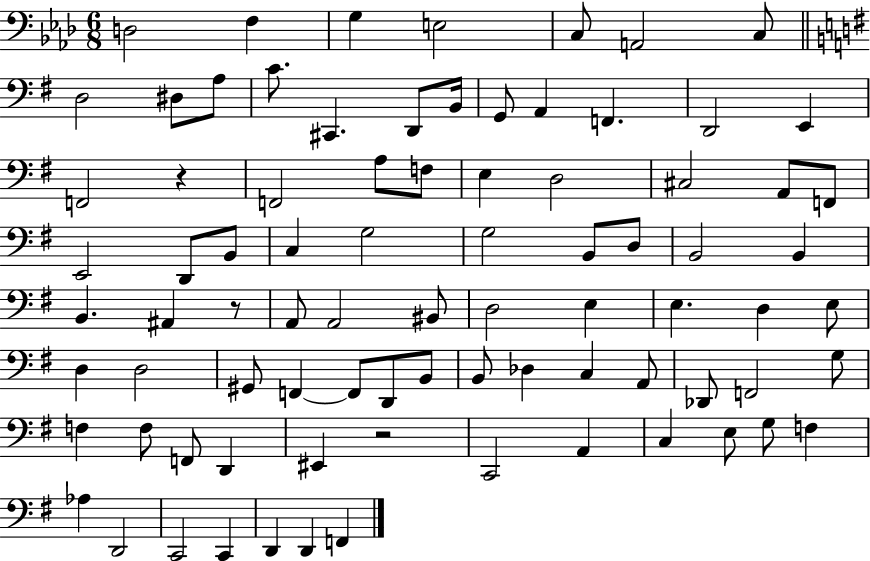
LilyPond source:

{
  \clef bass
  \numericTimeSignature
  \time 6/8
  \key aes \major
  d2 f4 | g4 e2 | c8 a,2 c8 | \bar "||" \break \key e \minor d2 dis8 a8 | c'8. cis,4. d,8 b,16 | g,8 a,4 f,4. | d,2 e,4 | \break f,2 r4 | f,2 a8 f8 | e4 d2 | cis2 a,8 f,8 | \break e,2 d,8 b,8 | c4 g2 | g2 b,8 d8 | b,2 b,4 | \break b,4. ais,4 r8 | a,8 a,2 bis,8 | d2 e4 | e4. d4 e8 | \break d4 d2 | gis,8 f,4~ f,8 d,8 b,8 | b,8 des4 c4 a,8 | des,8 f,2 g8 | \break f4 f8 f,8 d,4 | eis,4 r2 | c,2 a,4 | c4 e8 g8 f4 | \break aes4 d,2 | c,2 c,4 | d,4 d,4 f,4 | \bar "|."
}